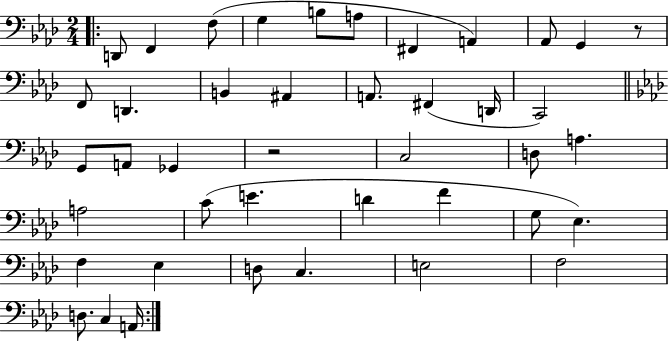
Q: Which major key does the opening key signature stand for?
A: Ab major